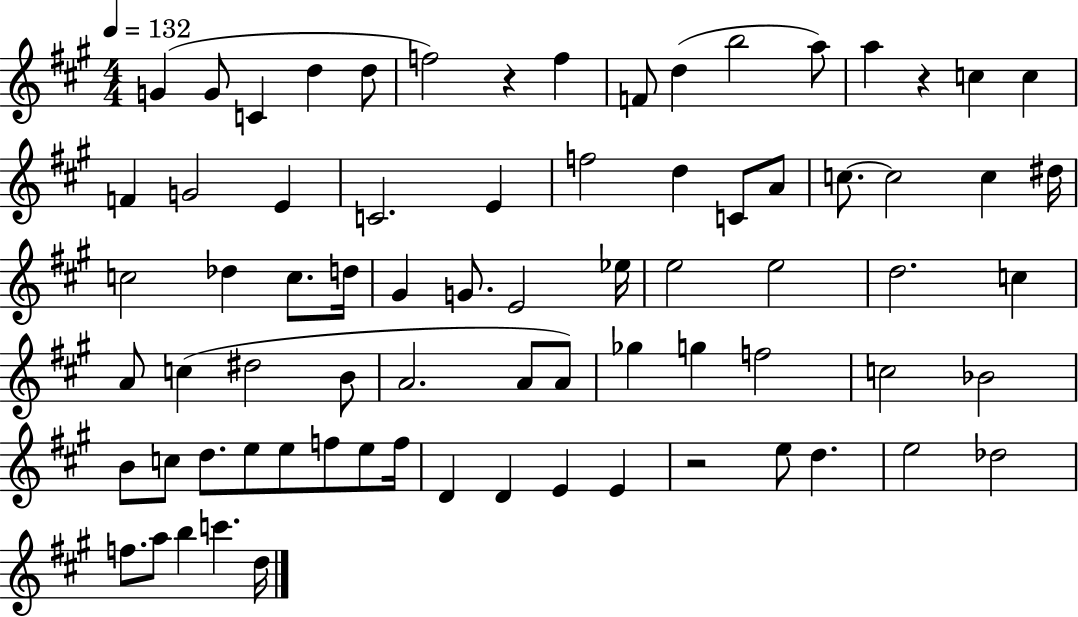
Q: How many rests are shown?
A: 3